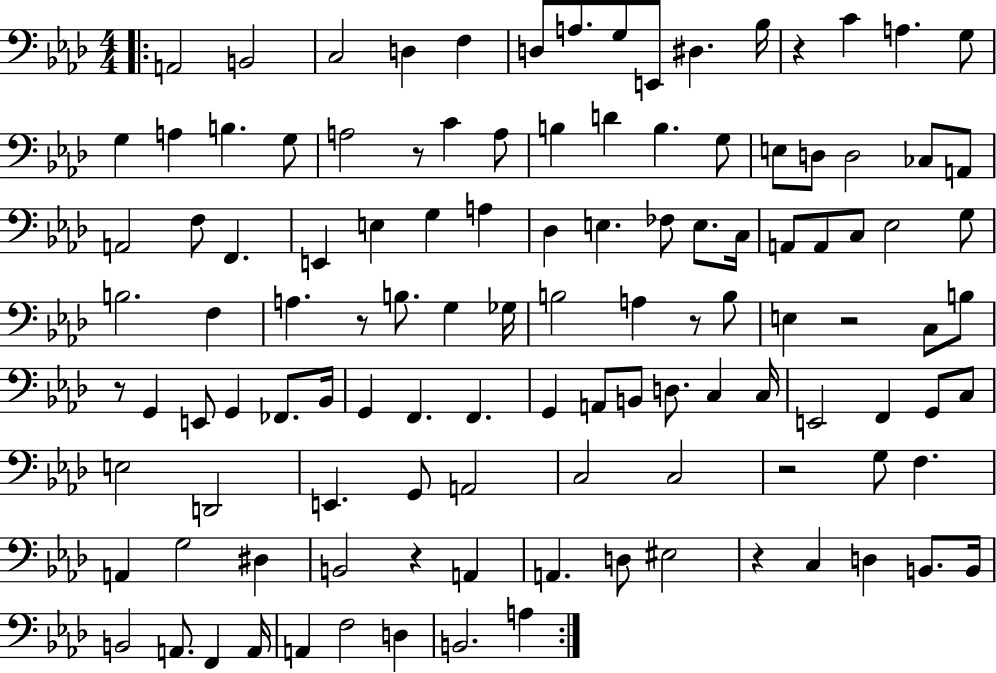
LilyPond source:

{
  \clef bass
  \numericTimeSignature
  \time 4/4
  \key aes \major
  \repeat volta 2 { \bar ".|:" a,2 b,2 | c2 d4 f4 | d8 a8. g8 e,8 dis4. bes16 | r4 c'4 a4. g8 | \break g4 a4 b4. g8 | a2 r8 c'4 a8 | b4 d'4 b4. g8 | e8 d8 d2 ces8 a,8 | \break a,2 f8 f,4. | e,4 e4 g4 a4 | des4 e4. fes8 e8. c16 | a,8 a,8 c8 ees2 g8 | \break b2. f4 | a4. r8 b8. g4 ges16 | b2 a4 r8 b8 | e4 r2 c8 b8 | \break r8 g,4 e,8 g,4 fes,8. bes,16 | g,4 f,4. f,4. | g,4 a,8 b,8 d8. c4 c16 | e,2 f,4 g,8 c8 | \break e2 d,2 | e,4. g,8 a,2 | c2 c2 | r2 g8 f4. | \break a,4 g2 dis4 | b,2 r4 a,4 | a,4. d8 eis2 | r4 c4 d4 b,8. b,16 | \break b,2 a,8. f,4 a,16 | a,4 f2 d4 | b,2. a4 | }
}